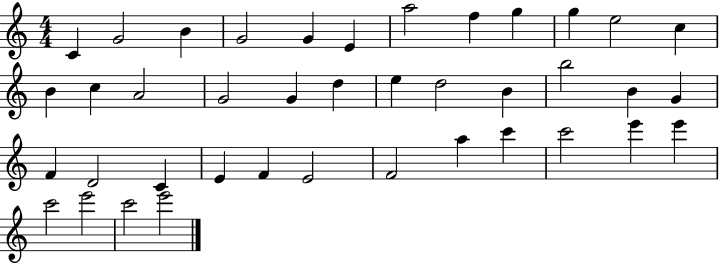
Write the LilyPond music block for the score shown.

{
  \clef treble
  \numericTimeSignature
  \time 4/4
  \key c \major
  c'4 g'2 b'4 | g'2 g'4 e'4 | a''2 f''4 g''4 | g''4 e''2 c''4 | \break b'4 c''4 a'2 | g'2 g'4 d''4 | e''4 d''2 b'4 | b''2 b'4 g'4 | \break f'4 d'2 c'4 | e'4 f'4 e'2 | f'2 a''4 c'''4 | c'''2 e'''4 e'''4 | \break c'''2 e'''2 | c'''2 e'''2 | \bar "|."
}